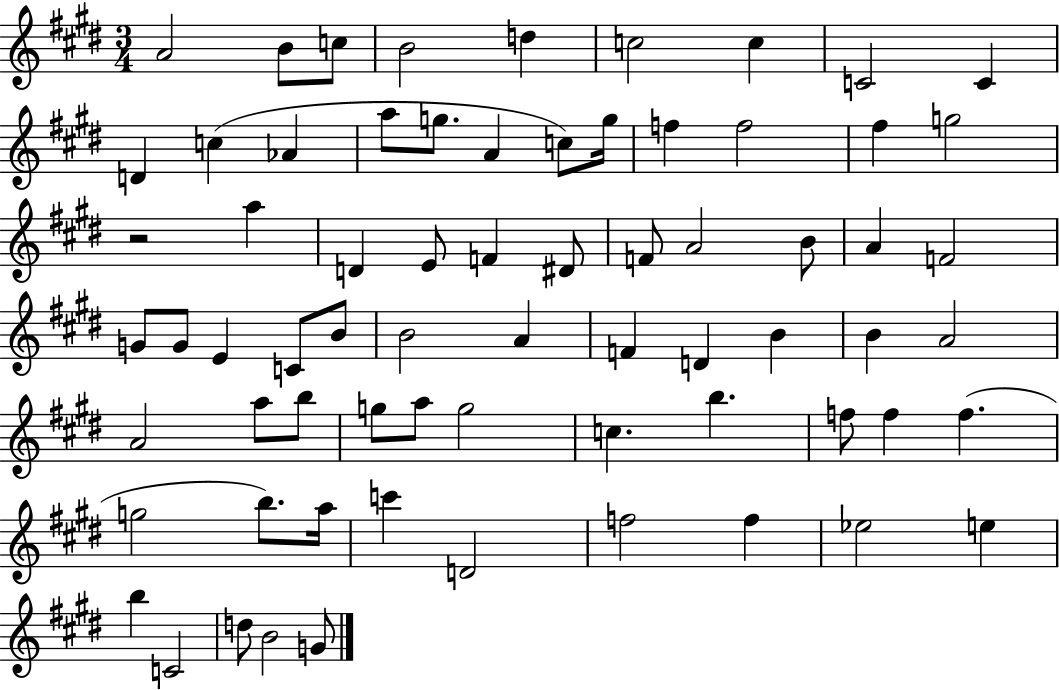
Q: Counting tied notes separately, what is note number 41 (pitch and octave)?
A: B4